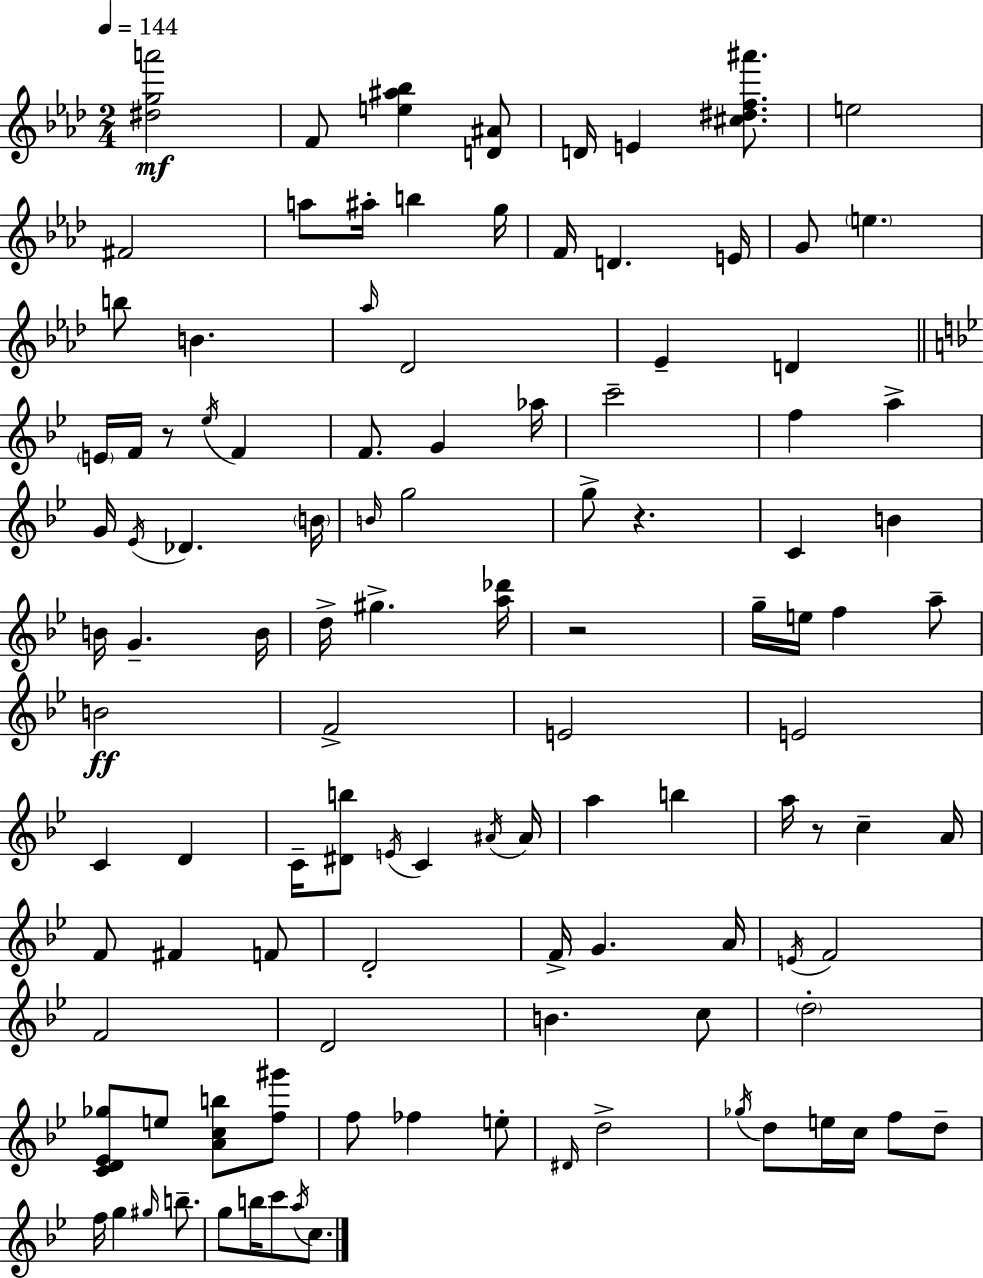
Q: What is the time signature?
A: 2/4